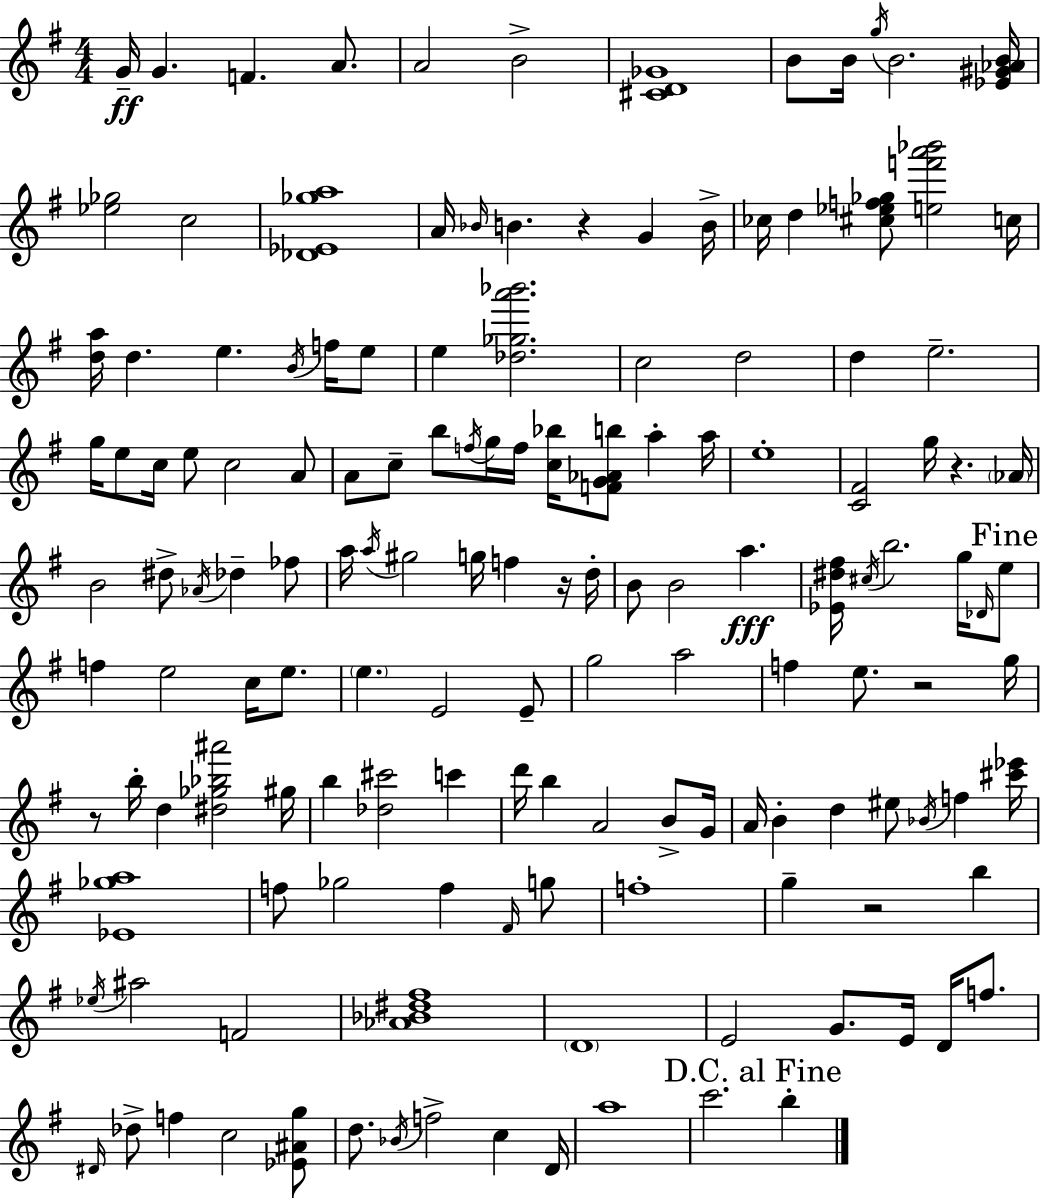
{
  \clef treble
  \numericTimeSignature
  \time 4/4
  \key e \minor
  g'16--\ff g'4. f'4. a'8. | a'2 b'2-> | <cis' d' ges'>1 | b'8 b'16 \acciaccatura { g''16 } b'2. <ees' gis' aes' b'>16 | \break <ees'' ges''>2 c''2 | <des' ees' ges'' a''>1 | a'16 \grace { bes'16 } b'4. r4 g'4 b'16-> | ces''16 d''4 <cis'' ees'' f'' ges''>8 <e'' f''' a''' bes'''>2 c''16 | \break <d'' a''>16 d''4. e''4. \acciaccatura { b'16 } f''16 e''8 | e''4 <des'' ges'' a''' bes'''>2. | c''2 d''2 | d''4 e''2.-- | \break g''16 e''8 c''16 e''8 c''2 a'8 | a'8 c''8-- b''8 \acciaccatura { f''16 } g''16 f''16 <c'' bes''>16 <f' g' aes' b''>8 a''4-. a''16 | e''1-. | <c' fis'>2 g''16 r4. \parenthesize aes'16 | \break b'2 dis''8-> \acciaccatura { aes'16 } des''4-- fes''8 | a''16 \acciaccatura { a''16 } gis''2 g''16 f''4 r16 d''16-. | b'8 b'2 a''4.\fff | <ees' dis'' fis''>16 \acciaccatura { cis''16 } b''2. g''16 \grace { des'16 } e''8 | \break \once \override Score.RehearsalMark.break-visibility = #begin-of-line-invisible \once \override Score.RehearsalMark.self-alignment-X = #RIGHT \mark "Fine" f''4 e''2 c''16 e''8. | \parenthesize e''4. e'2 e'8-- | g''2 a''2 | f''4 e''8. r2 g''16 | \break r8 b''16-. d''4 <dis'' ges'' bes'' ais'''>2 gis''16 | b''4 <des'' cis'''>2 c'''4 | d'''16 b''4 a'2 b'8-> g'16 | a'16 b'4-. d''4 eis''8 \acciaccatura { bes'16 } f''4 <cis''' ees'''>16 | \break <ees' ges'' a''>1 | f''8 ges''2 f''4 \grace { fis'16 } g''8 | f''1-. | g''4-- r2 b''4 | \break \acciaccatura { ees''16 } ais''2 f'2 | <aes' bes' dis'' fis''>1 | \parenthesize d'1 | e'2 g'8. e'16 d'16 f''8. | \break \grace { dis'16 } des''8-> f''4 c''2 <ees' ais' g''>8 | d''8. \acciaccatura { bes'16 } f''2-> c''4 d'16 | a''1 | c'''2. b''4-. | \break \once \override Score.RehearsalMark.break-visibility = #begin-of-line-invisible \once \override Score.RehearsalMark.self-alignment-X = #RIGHT \mark "D.C. al Fine" \bar "|."
}